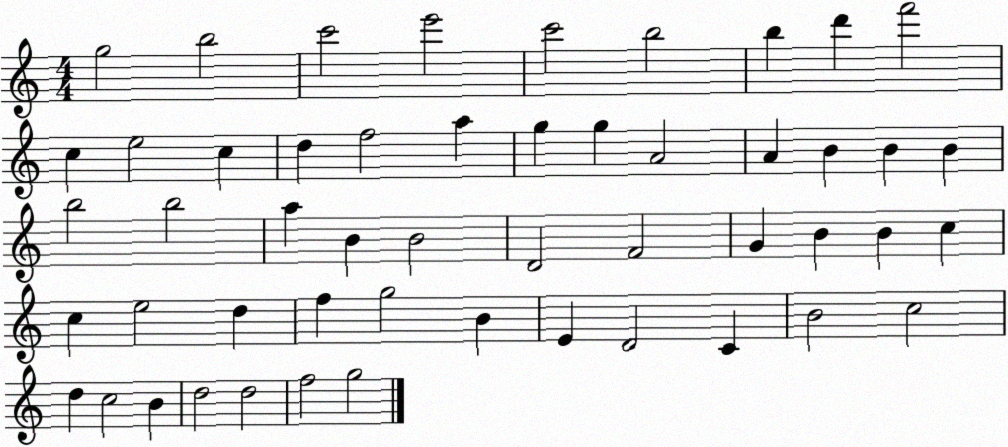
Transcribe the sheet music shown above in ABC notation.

X:1
T:
M:4/4
L:1/8
K:C
g4 b4 | c'4 e'4 | c'4 b4 | b2 d'2 f'4 |
c2 e4 c2 | d2 f4 a2 | g2 g2 A4 | A2 B2 B2 B2 |
b4 b4 | a2 B2 B4 | D4 F4 | G2 B2 B2 c2 |
c2 e4 d2 | f2 g4 B2 | E2 D4 C2 | B4 c4 |
d2 c4 B2 | d4 d4 | f4 g4 |]